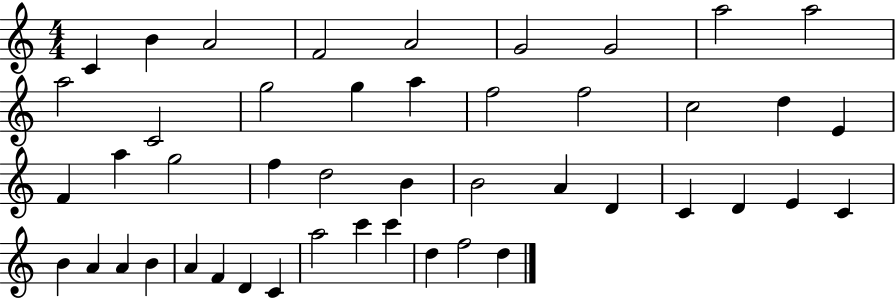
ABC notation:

X:1
T:
M:4/4
L:1/8
K:C
C2 B2 A4 | F4 A4 | G4 G4 | a4 a4 |
a4 C4 | g4 g2 a2 | f4 f4 | c4 d2 E2 |
F2 a2 g4 | f2 d4 B2 | B4 A2 D2 | C2 D2 E2 C2 |
B2 A2 A2 B2 | A2 F2 D2 C2 | a4 c'2 c'2 | d2 f4 d2 |]